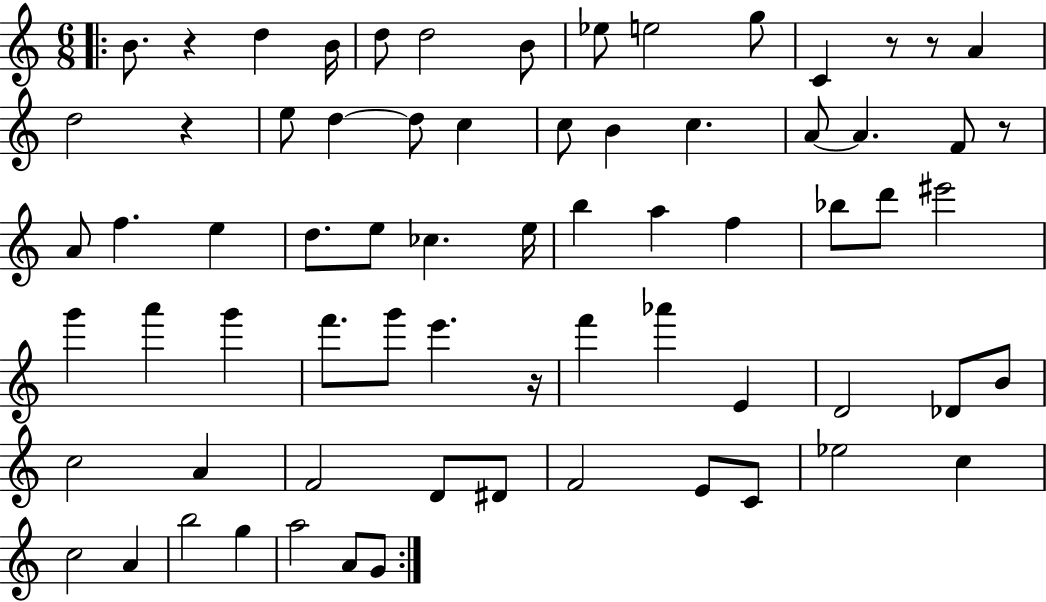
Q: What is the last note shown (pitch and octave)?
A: G4